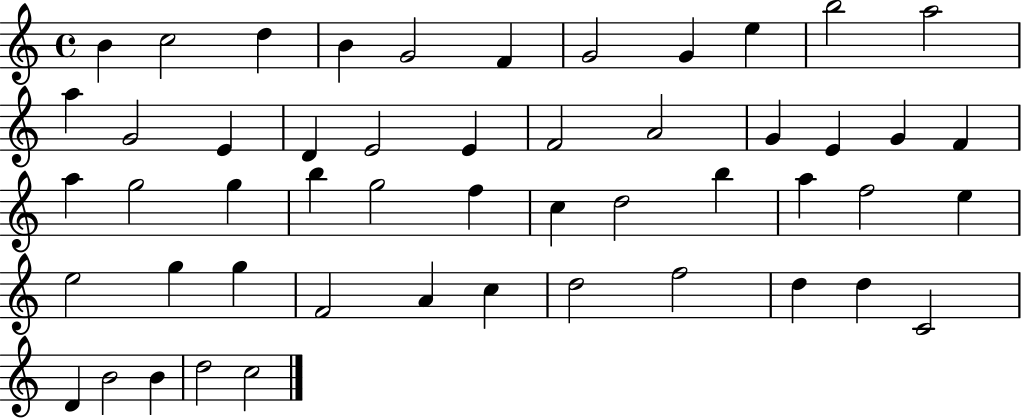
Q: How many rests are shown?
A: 0